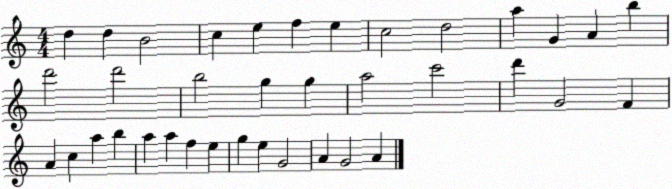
X:1
T:
M:4/4
L:1/8
K:C
d2 d2 B4 | c2 e2 f2 e2 | c4 d4 | a2 G2 A2 b2 |
d'4 d'4 | b4 g2 g2 | a4 c'4 | d'2 G4 F2 |
A2 c2 a2 b2 | a2 a2 f2 e2 | g2 e2 G4 | A2 G4 A2 |]